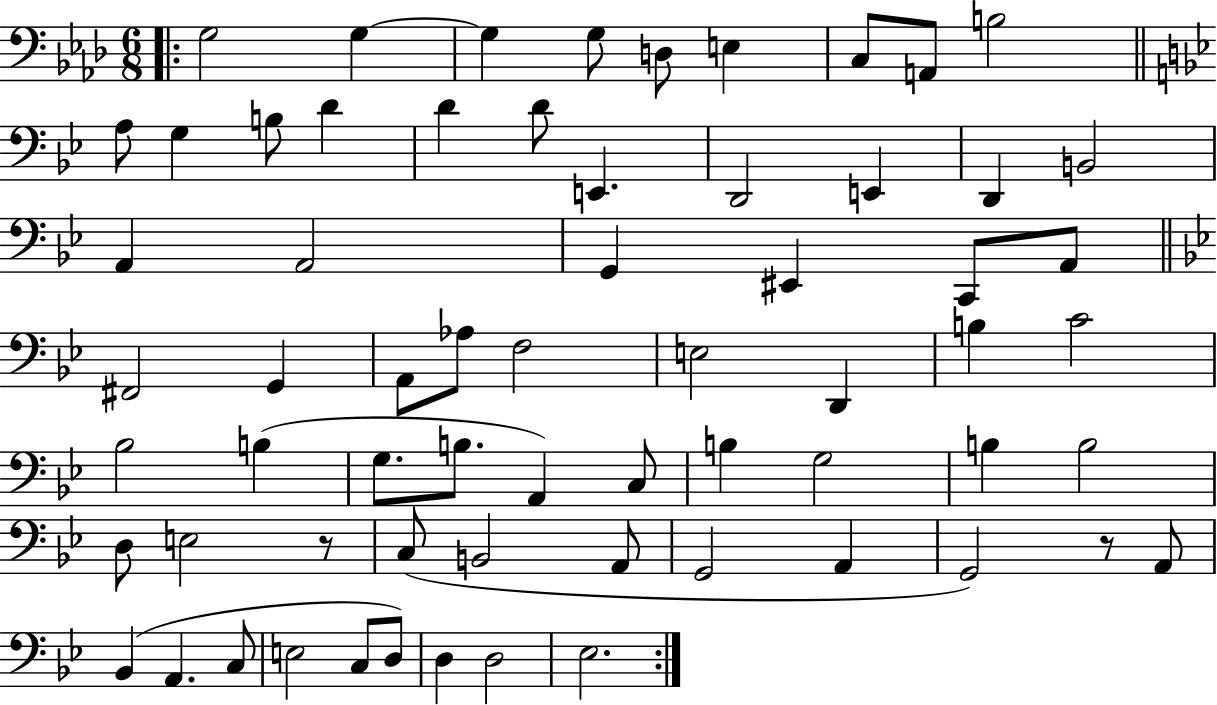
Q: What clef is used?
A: bass